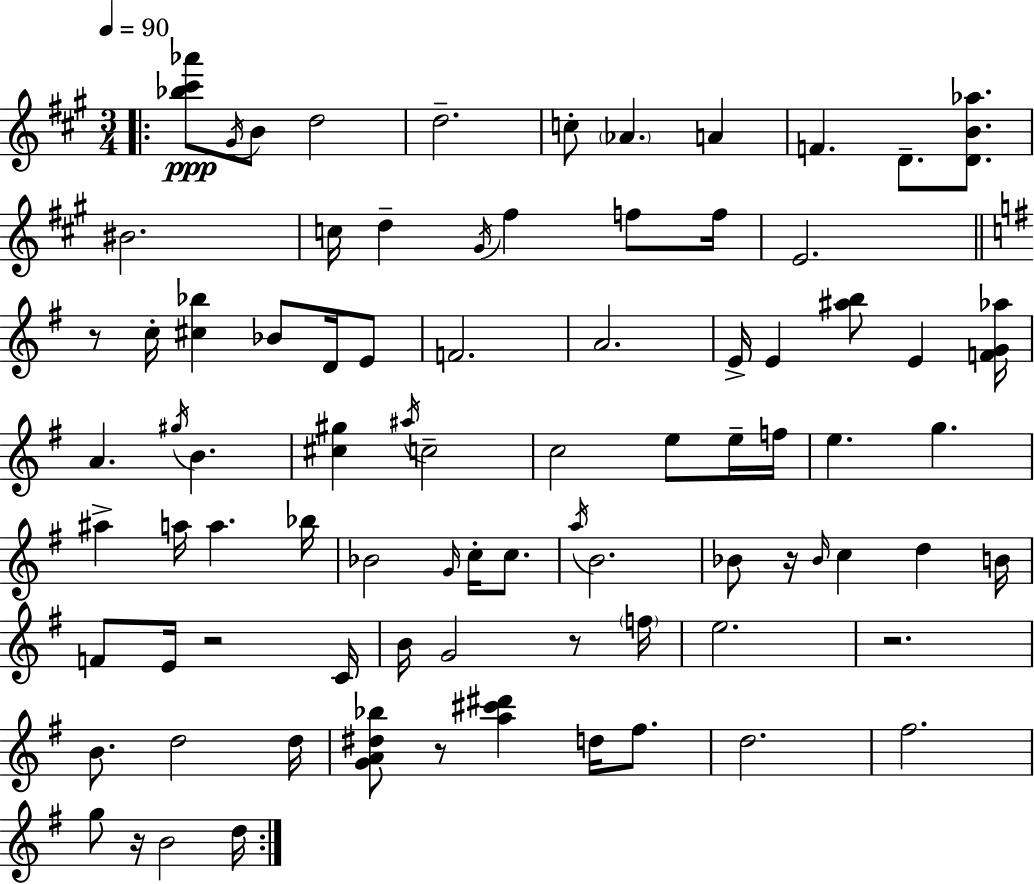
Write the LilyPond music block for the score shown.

{
  \clef treble
  \numericTimeSignature
  \time 3/4
  \key a \major
  \tempo 4 = 90
  \repeat volta 2 { \bar ".|:" <bes'' cis''' aes'''>8\ppp \acciaccatura { gis'16 } b'8 d''2 | d''2.-- | c''8-. \parenthesize aes'4. a'4 | f'4. d'8.-- <d' b' aes''>8. | \break bis'2. | c''16 d''4-- \acciaccatura { gis'16 } fis''4 f''8 f''16 | e'2. | \bar "||" \break \key e \minor r8 c''16-. <cis'' bes''>4 bes'8 d'16 e'8 | f'2. | a'2. | e'16-> e'4 <ais'' b''>8 e'4 <f' g' aes''>16 | \break a'4. \acciaccatura { gis''16 } b'4. | <cis'' gis''>4 \acciaccatura { ais''16 } c''2-- | c''2 e''8 e''16-- f''16 | e''4. g''4. | \break ais''4-> a''16 a''4. bes''16 | bes'2 \grace { g'16 } c''16-. c''8. | \acciaccatura { a''16 } b'2. | bes'8 r16 \grace { bes'16 } c''4 d''4 b'16 | \break f'8 e'16 r2 c'16 | b'16 g'2 r8 \parenthesize f''16 | e''2. | r2. | \break b'8. d''2 d''16 | <g' a' dis'' bes''>8 r8 <a'' cis''' dis'''>4 d''16 fis''8. | d''2. | fis''2. | \break g''8 r16 b'2 d''16 | }
}